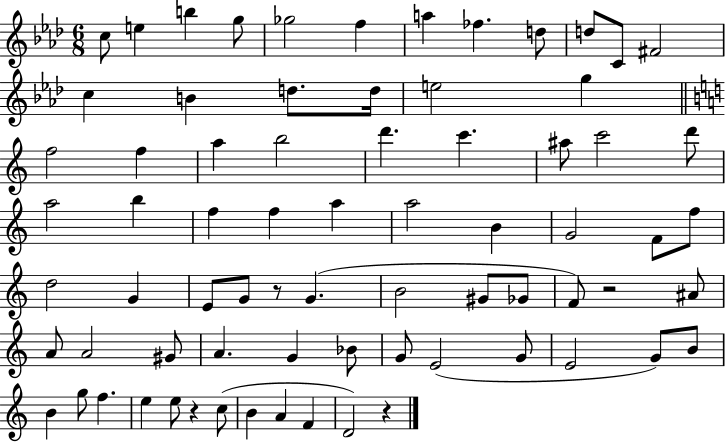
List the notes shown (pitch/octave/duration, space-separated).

C5/e E5/q B5/q G5/e Gb5/h F5/q A5/q Fb5/q. D5/e D5/e C4/e F#4/h C5/q B4/q D5/e. D5/s E5/h G5/q F5/h F5/q A5/q B5/h D6/q. C6/q. A#5/e C6/h D6/e A5/h B5/q F5/q F5/q A5/q A5/h B4/q G4/h F4/e F5/e D5/h G4/q E4/e G4/e R/e G4/q. B4/h G#4/e Gb4/e F4/e R/h A#4/e A4/e A4/h G#4/e A4/q. G4/q Bb4/e G4/e E4/h G4/e E4/h G4/e B4/e B4/q G5/e F5/q. E5/q E5/e R/q C5/e B4/q A4/q F4/q D4/h R/q